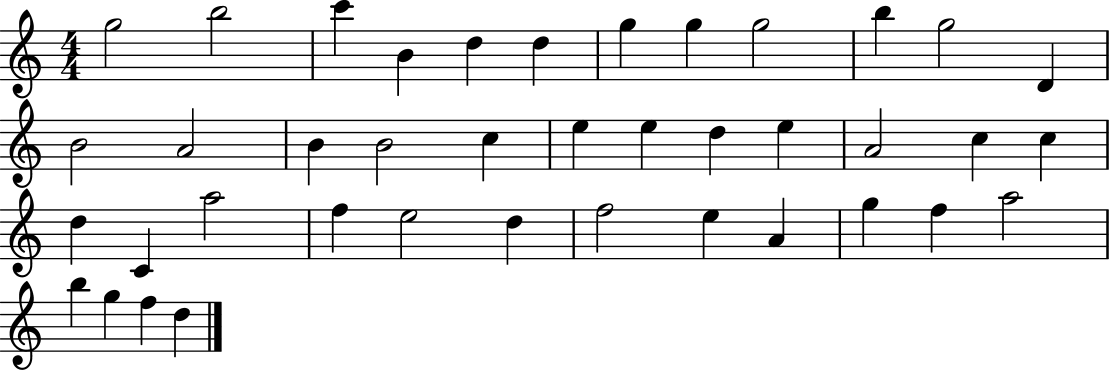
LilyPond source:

{
  \clef treble
  \numericTimeSignature
  \time 4/4
  \key c \major
  g''2 b''2 | c'''4 b'4 d''4 d''4 | g''4 g''4 g''2 | b''4 g''2 d'4 | \break b'2 a'2 | b'4 b'2 c''4 | e''4 e''4 d''4 e''4 | a'2 c''4 c''4 | \break d''4 c'4 a''2 | f''4 e''2 d''4 | f''2 e''4 a'4 | g''4 f''4 a''2 | \break b''4 g''4 f''4 d''4 | \bar "|."
}